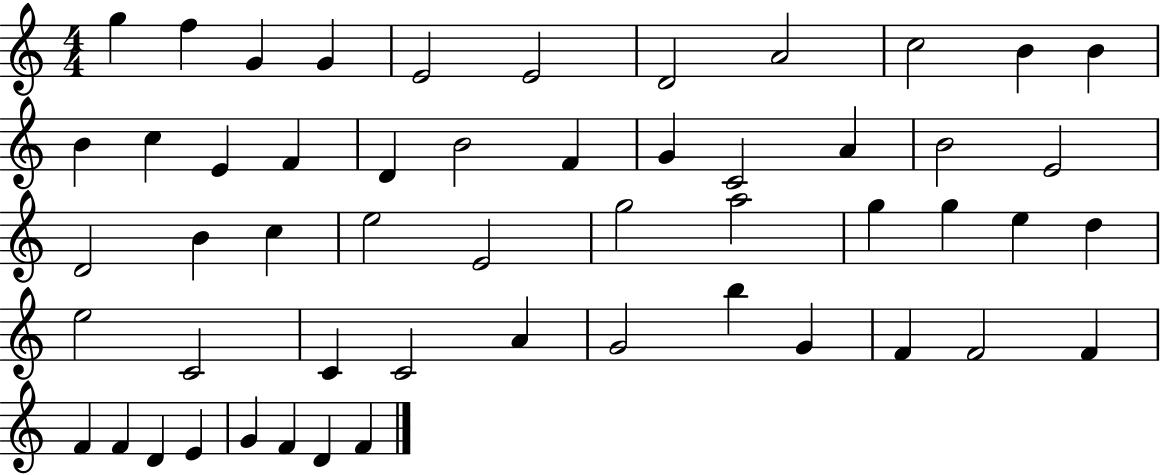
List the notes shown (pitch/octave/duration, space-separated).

G5/q F5/q G4/q G4/q E4/h E4/h D4/h A4/h C5/h B4/q B4/q B4/q C5/q E4/q F4/q D4/q B4/h F4/q G4/q C4/h A4/q B4/h E4/h D4/h B4/q C5/q E5/h E4/h G5/h A5/h G5/q G5/q E5/q D5/q E5/h C4/h C4/q C4/h A4/q G4/h B5/q G4/q F4/q F4/h F4/q F4/q F4/q D4/q E4/q G4/q F4/q D4/q F4/q